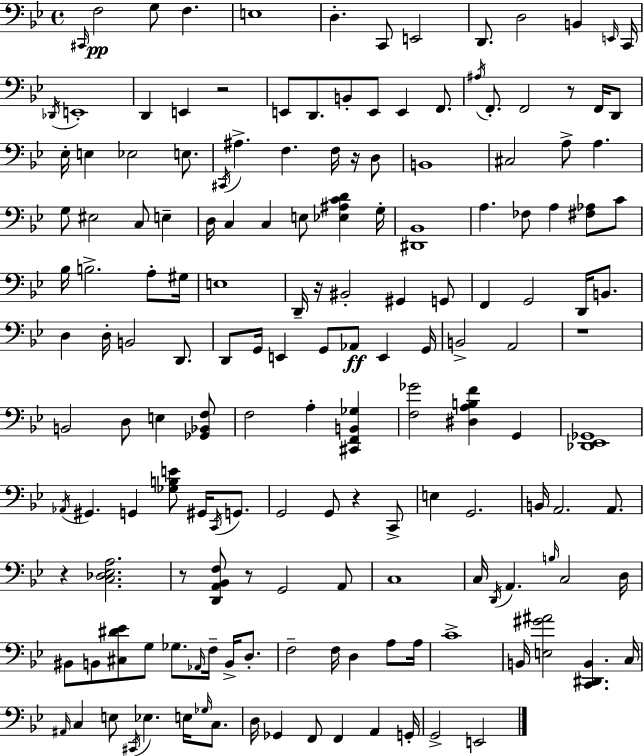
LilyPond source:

{
  \clef bass
  \time 4/4
  \defaultTimeSignature
  \key bes \major
  \grace { cis,16 }\pp f2 g8 f4. | e1 | d4.-. c,8 e,2 | d,8. d2 b,4 \grace { e,16 } c,16 | \break \acciaccatura { des,16 } e,1-. | d,4 e,4 r2 | e,8 d,8. b,8-. e,8 e,4 f,8. | \acciaccatura { ais16 } f,8.-. f,2 r8 f,16 d,8 | \break ees16-. e4 ees2 e8. | \acciaccatura { cis,16 } ais4.-> f4. f16 r16 d8 | b,1 | cis2 a8-> a4. | \break g8 eis2 c8 e4-- | d16 c4 c4 e8 <ees ais c' d'>4 g16-. | <dis, bes,>1 | a4. fes8 a4 <fis aes>8 c'8 | \break bes16 b2.-> a8-. gis16 | e1 | d,16-- r16 bis,2-. gis,4 g,8 | f,4 g,2 d,16 b,8. | \break d4 d16-. b,2 d,8. | d,8 g,16 e,4 g,8 aes,8\ff e,4 g,16 | b,2-> a,2 | r1 | \break b,2 d8 e4 <ges, bes, f>8 | f2 a4-. <cis, f, b, ges>4 | <f ges'>2 <dis a b f'>4 g,4 | <des, ees, ges,>1 | \break \acciaccatura { aes,16 } gis,4. g,4 <ges b e'>8 gis,16 \acciaccatura { c,16 } g,8. | g,2 g,8 r4 c,8-> | e4 g,2. | b,16 a,2. a,8. | \break r4 <c des ees a>2. | r8 <d, a, bes, f>8 r8 g,2 a,8 | c1 | c16 \acciaccatura { d,16 } a,4. \grace { b16 } c2 d16 | \break bis,8 b,8 <cis dis' ees'>8 g8 ges8. \grace { aes,16 } f16-- b,16-> d8.-. | f2-- f16 d4 a8 a16 | c'1-> | b,16 <e gis' ais'>2 <c, dis, b,>4. c16 | \break \grace { ais,16 } c4 e8 \acciaccatura { cis,16 } ees4. e16 \grace { ges16 } c8. | d16 ges,4 f,8 f,4 a,4 g,16-. | g,2-> e,2 | \bar "|."
}